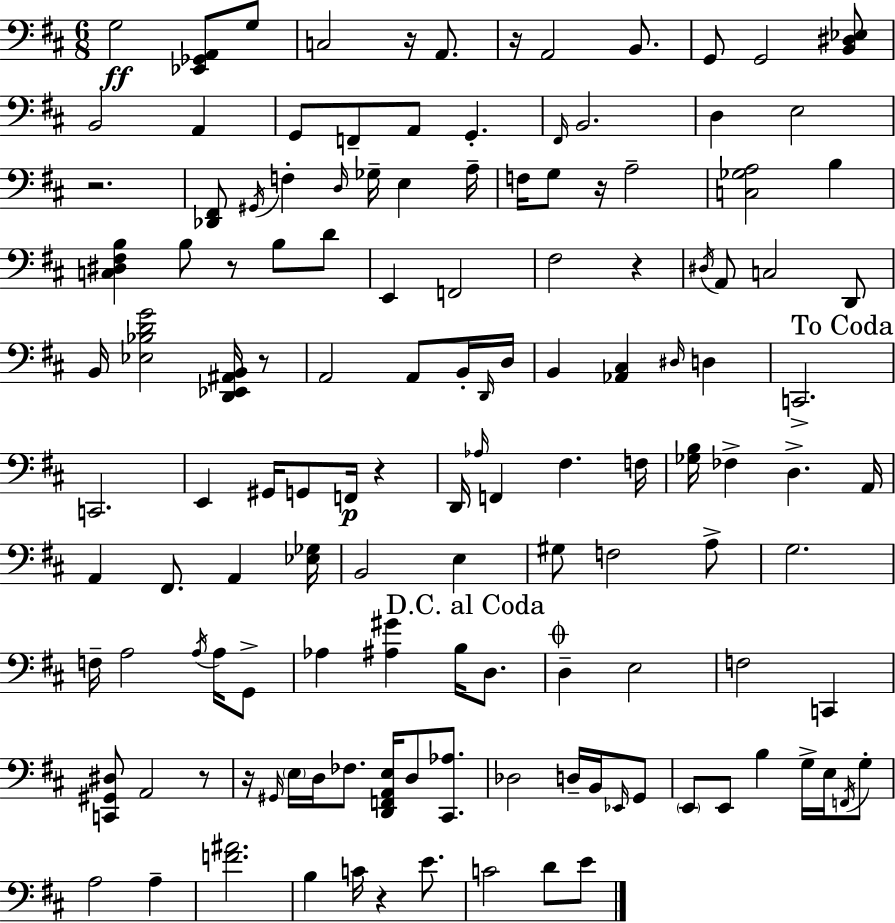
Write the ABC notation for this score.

X:1
T:
M:6/8
L:1/8
K:D clef=bass
!ff!G,4 [_E,,_G,,A,,] =G, | =C,4 z/2 A,,3/2 | z/2 A,,4 B,,3/2 | G,, G,,4 [B,,^D,_E,] |
B,,4 A,,2 | G,, !tenuto!=F,, A,, .G,,3 | {F,,/2} B,,6 | D,2 E,4 |
z6 | [_D,,F,,] {/^G,,/2} .=F,2 {=D,/2} !tenuto!_G,/2 E,2 !tenuto!A,/2 | =F,/2 G, z/2 !tenuto!A,4 | [=C,_G,A,]4 B,2 |
[=C,^D,F,B,]2 B, z B, =D | E,,2 =F,,4 | F,4 z2 | {/^D,/2} A,, =C,4 =D,, |
B,,/2 [_E,_B,DG]4 [D,,_E,,^A,,=B,,]/2 z | A,,4 A,, .B,,/2 {D,,/2} D,/2 | B,,2 [_A,,C,]2 {^D,/2} =D,2 | !accent!=C,,6 "^To Coda"|
=C,,6 | E,,2 ^G,,/2 =G,, !p!=F,,/2 z2 | D,,/2 {_A,/2} =F,,2 ^F,3 =F,/2 | [_G,B,]/2 !accent!_F,2 !accent!D,3 A,,/2 |
A,,2 F,,3/2 A,,2 [_E,_G,]/2 | B,,4 E,2 | ^G, =F,4 !accent!A, | G,6 |
!tenuto!=F,/2 A,4 {/A,/2} A,/2 !accent!G,, | _A,2 [^A,^G]2 B,/2 D,3/2 "^D.C. al Coda"| !coda!!tenuto!D,2 E,4 | =F,4 =C,,2 |
[=C,,^G,,^D,] A,,4 z | z/2 {^G,,/2} E,/2 D,/2 _F,3/2 [D,,=F,,A,,E,]/2 D, [C,,_A,]3/2 | _D,4 !tenuto!=D,/2 B,,/2 {_E,,/2} G,, | E,, E,, B,2 !accent!G,/2 E,/2 {/=F,,/2} .G, |
A,4 !tenuto!A,2 | [=F^A]6 | B,2 =C/2 z2 E3/2 | =C4 D E |]